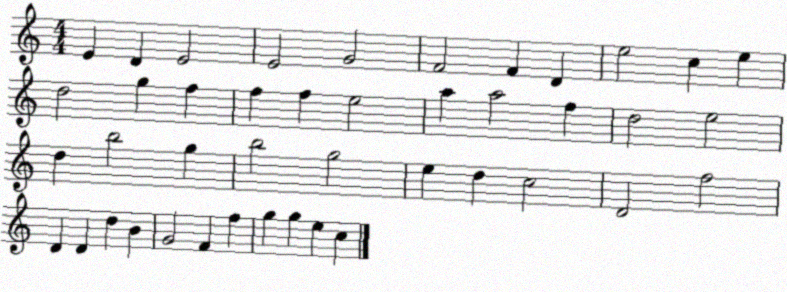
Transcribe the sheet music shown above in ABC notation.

X:1
T:
M:4/4
L:1/8
K:C
E2 D2 E4 | E4 G4 | F4 F2 D2 | e4 c2 e2 |
d4 g2 f2 | f2 f2 e4 | a2 a4 f2 | d4 e4 |
d2 b4 g2 | b4 g4 | e2 d2 c4 | D4 f4 |
D2 D2 d2 B2 | G4 F2 f2 | g2 g2 e2 c2 |]